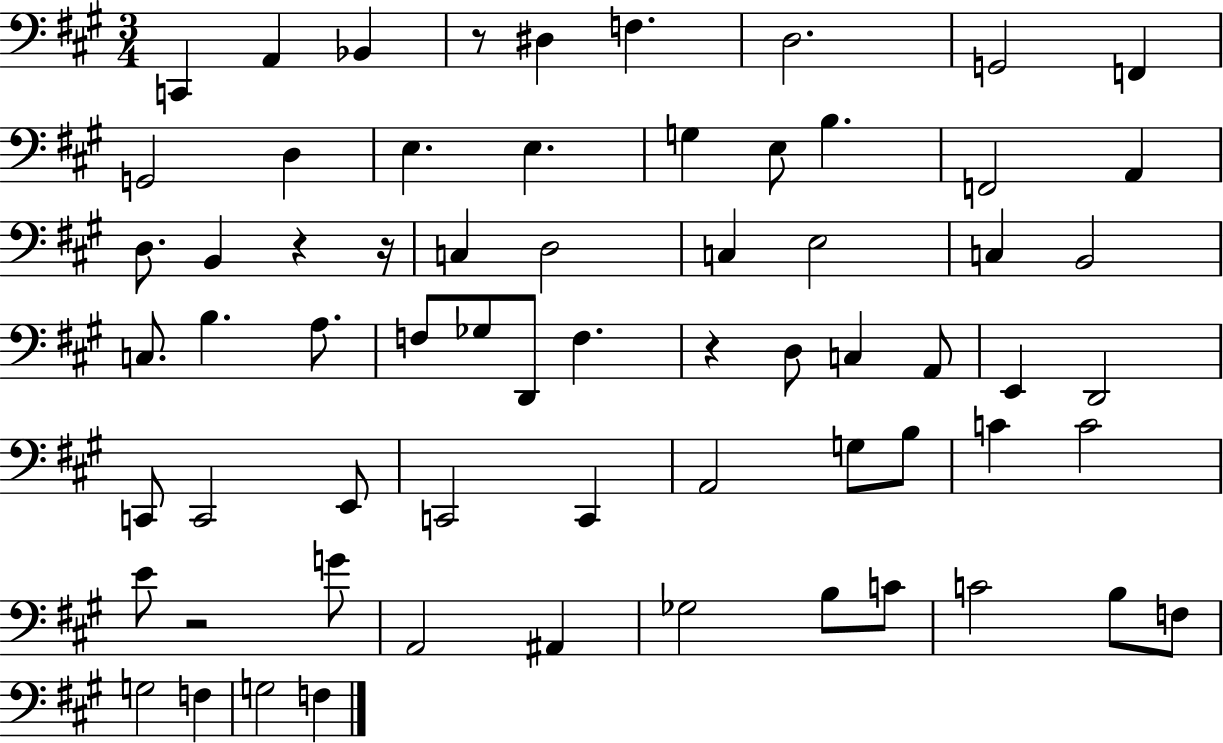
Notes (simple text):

C2/q A2/q Bb2/q R/e D#3/q F3/q. D3/h. G2/h F2/q G2/h D3/q E3/q. E3/q. G3/q E3/e B3/q. F2/h A2/q D3/e. B2/q R/q R/s C3/q D3/h C3/q E3/h C3/q B2/h C3/e. B3/q. A3/e. F3/e Gb3/e D2/e F3/q. R/q D3/e C3/q A2/e E2/q D2/h C2/e C2/h E2/e C2/h C2/q A2/h G3/e B3/e C4/q C4/h E4/e R/h G4/e A2/h A#2/q Gb3/h B3/e C4/e C4/h B3/e F3/e G3/h F3/q G3/h F3/q